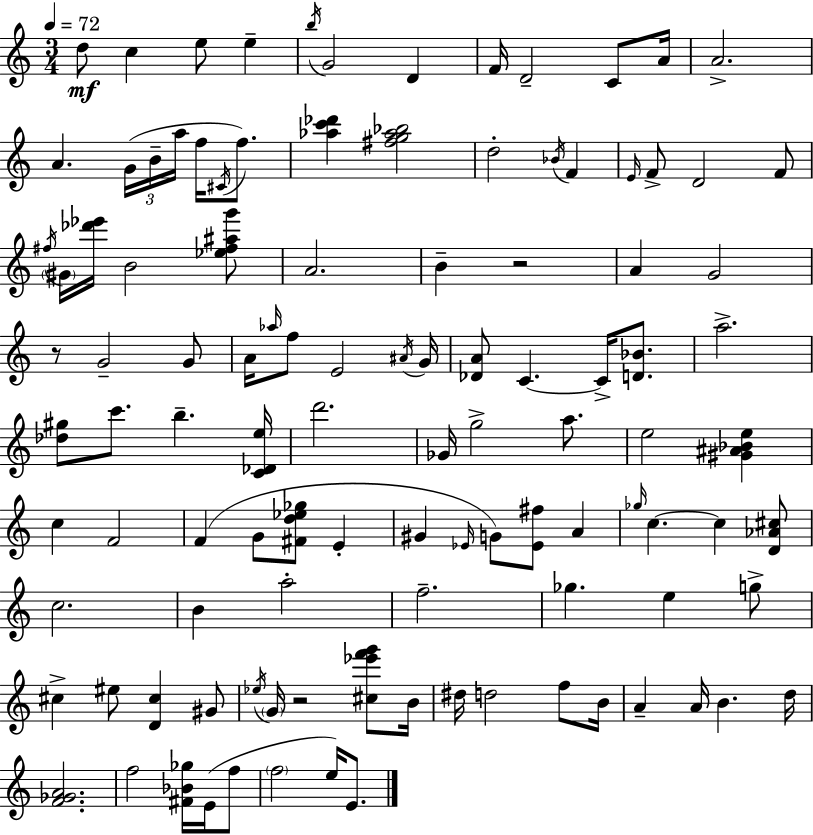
X:1
T:
M:3/4
L:1/8
Q:1/4=72
K:Am
!mf!d c2 e !tenuto!e2 | {/b/2} G4 D2 | F/2 !tenuto!D4 C A/2 | !accent!A6 |
A3 (3(G/2 !tenuto!B/2 a/2 f/2 {/^C/2} f3/2) | [_ac'_d']2 [^fg_a_b]4 | .d4 {/_B/2} F2 | {E/2} !accent!F D4 F |
{/^f/2} ^G/2 [_d'_e']/2 B4 [_e^f^a=g'] | A6 | !tenuto!B2 z4 | A2 G4 |
z !tenuto!G4 G | A/2 {_a/2} f E4 {/^A/2} G/2 | [_DA] C3- !accent!C/2 [=D_B]3/2 | !accent!a6 |
[_d^g] c'3/2 !tenuto!b3 [C_De]/2 | d'6 | _G/2 !accent!=g4 a3/2 | e4 [^G^A_Be]2 |
c2 F4 | (F2 G [^Fd_e_g] .=E2 | ^G2 {_E/2} =G) [_E^f] A2 | {_g/2} c3- c2 [D_A^c] |
c6 | B2 .a4 | !tenuto!f6 | _g3 e2 !accent!=g |
!accent!^c2 ^e [D^c]2 ^G | {/_e/2} G/2 z4 [^c_e'f'g'] B/2 | ^d/2 =d4 f B/2 | !tenuto!A2 A/2 B3 d/2 |
[F_GA]6 | f4 [^F_B_g]/2 (E/2 =f | f4 e/2) E3/2 |]